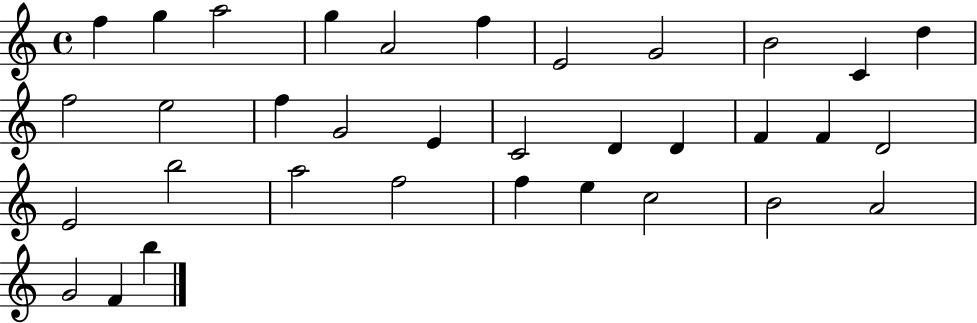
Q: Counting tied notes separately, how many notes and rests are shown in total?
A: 34